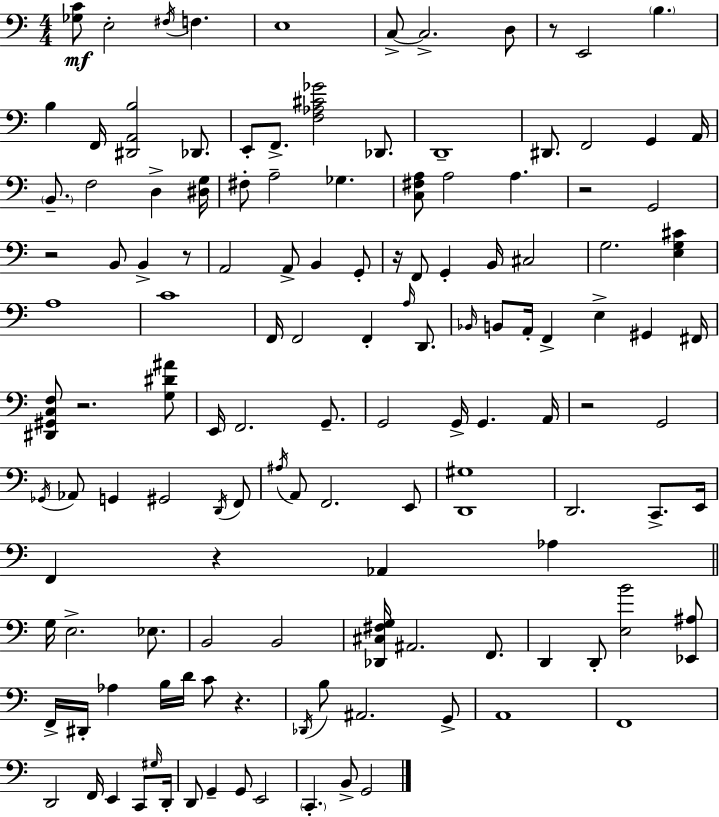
{
  \clef bass
  \numericTimeSignature
  \time 4/4
  \key c \major
  <ges c'>8\mf e2-. \acciaccatura { fis16 } f4. | e1 | c8->~ c2.-> d8 | r8 e,2 \parenthesize b4. | \break b4 f,16 <dis, a, b>2 des,8. | e,8-. f,8.-> <f aes cis' ges'>2 des,8. | d,1-- | dis,8. f,2 g,4 a,16 | \break \parenthesize b,8.-- f2 d4-> <dis g>16 | fis8-. a2-- ges4. | <c fis a>8 a2 a4. | r2 g,2 | \break r2 b,8 b,4-> r8 | a,2 a,8-> b,4 g,8-. | r16 f,8 g,4-. b,16 cis2 | g2. <e g cis'>4 | \break a1 | c'1 | f,16 f,2 f,4-. \grace { a16 } d,8. | \grace { bes,16 } b,8 a,16-. f,4-> e4-> gis,4 fis,16 | \break <dis, gis, c f>8 r2. <g dis' ais'>8 | e,16 f,2. g,8.-- | g,2 g,16-> g,4. a,16 | r2 g,2 | \break \acciaccatura { ges,16 } aes,8 g,4 gis,2 \acciaccatura { d,16 } f,8 | \acciaccatura { ais16 } a,8 f,2. e,8 | <d, gis>1 | d,2. c,8.-> e,16 | \break f,4 r4 aes,4 aes4 | \bar "||" \break \key c \major g16 e2.-> ees8. | b,2 b,2 | <des, cis fis g>16 ais,2. f,8. | d,4 d,8-. <e b'>2 <ees, ais>8 | \break f,16-> dis,16-. aes4 b16 d'16 c'8 r4. | \acciaccatura { des,16 } b8 ais,2. g,8-> | a,1 | f,1 | \break d,2 f,16 e,4 c,8 \grace { gis16 } d,16-. | d,8 g,4-- g,8 e,2 | \parenthesize c,4.-. b,8-> g,2 | \bar "|."
}